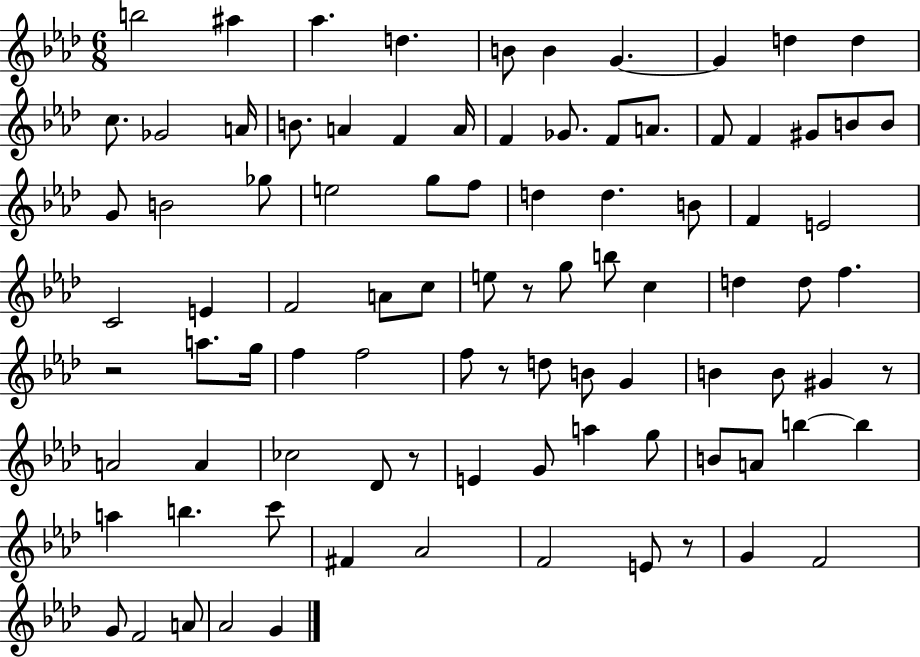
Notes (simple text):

B5/h A#5/q Ab5/q. D5/q. B4/e B4/q G4/q. G4/q D5/q D5/q C5/e. Gb4/h A4/s B4/e. A4/q F4/q A4/s F4/q Gb4/e. F4/e A4/e. F4/e F4/q G#4/e B4/e B4/e G4/e B4/h Gb5/e E5/h G5/e F5/e D5/q D5/q. B4/e F4/q E4/h C4/h E4/q F4/h A4/e C5/e E5/e R/e G5/e B5/e C5/q D5/q D5/e F5/q. R/h A5/e. G5/s F5/q F5/h F5/e R/e D5/e B4/e G4/q B4/q B4/e G#4/q R/e A4/h A4/q Cb5/h Db4/e R/e E4/q G4/e A5/q G5/e B4/e A4/e B5/q B5/q A5/q B5/q. C6/e F#4/q Ab4/h F4/h E4/e R/e G4/q F4/h G4/e F4/h A4/e Ab4/h G4/q